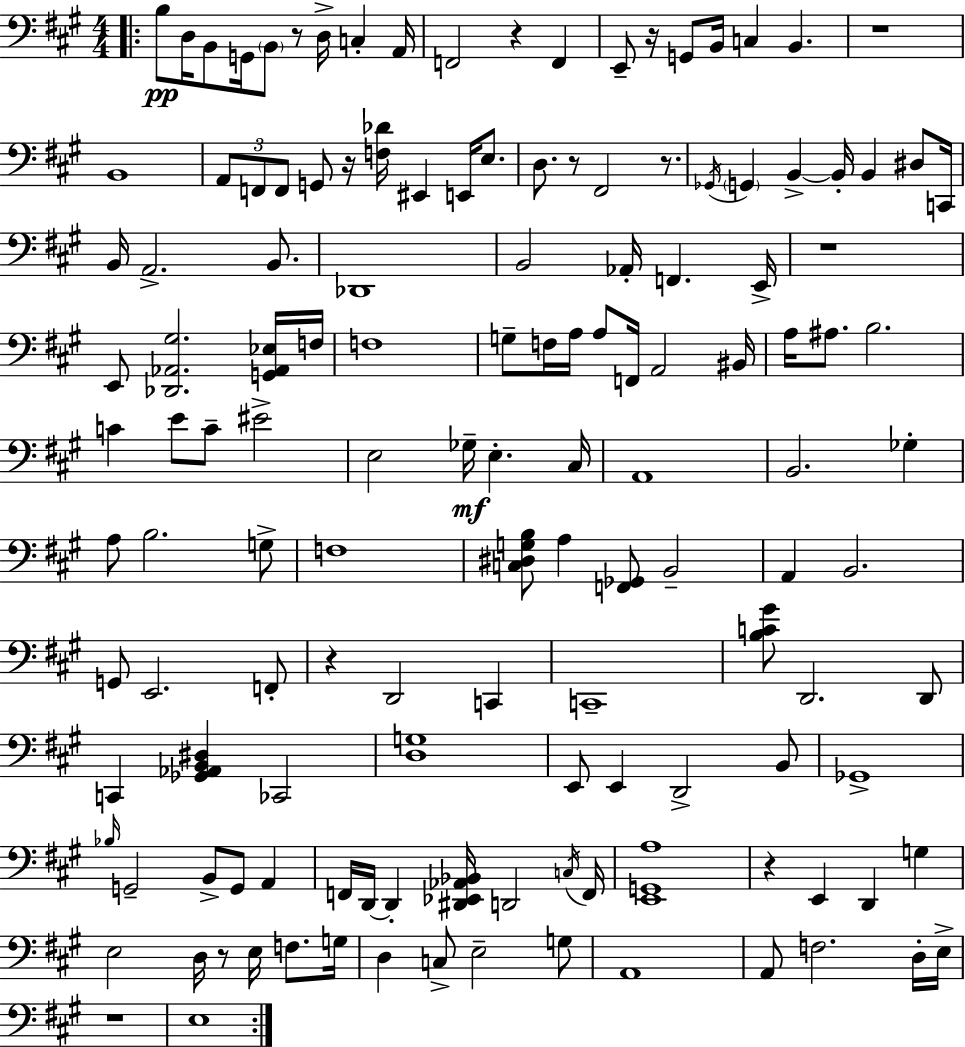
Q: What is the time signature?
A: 4/4